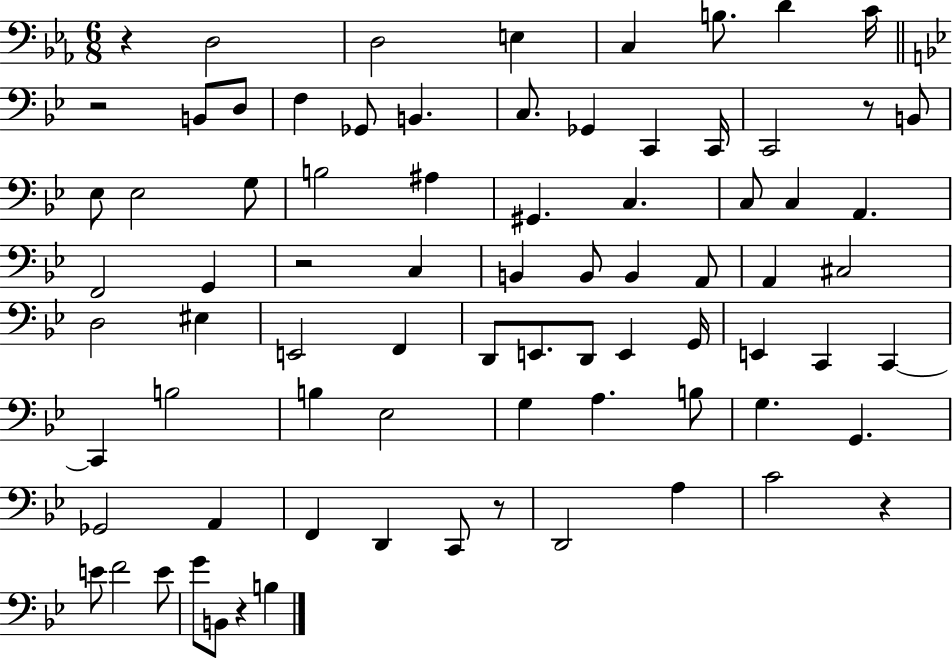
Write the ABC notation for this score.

X:1
T:
M:6/8
L:1/8
K:Eb clef=bass
z2 D,4 | D,4 =E,2 | C,2 =B,3/2 D2 C/2 ||
K:Bb clef=bass
z4 =B,, D, | F,2 _G,, =B,,3 | C,3/2 _G,,2 C,,2 C,,/2 | C,,4 z =B,, |
E, E,4 G, | =B,4 ^A,2 | ^G,,3 C,3 | C, C,2 A,,3 |
F,,4 G,,2 | z4 C,2 | =B,,2 =B,, =B,,2 A,, | A,,2 ^C,4 |
D,4 ^E,2 | =E,,4 F,,2 | D,, =E,,3/2 D,, =E,,2 G,,/2 | =E,,2 C,,2 C,,2- |
C,,2 =B,4 | =B,2 E,4 | G,2 A,3 =B, | G,3 G,,3 |
_G,,4 A,,2 | F,,2 D,,2 C,, z | D,,4 A,2 | C4 z2 |
=E F4 =E | G =B,, z2 =B,2 |]